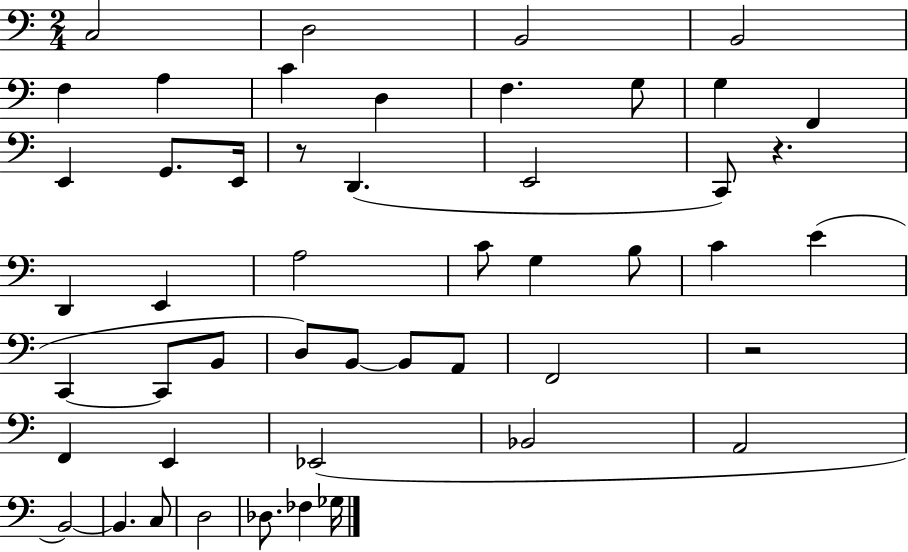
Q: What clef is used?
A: bass